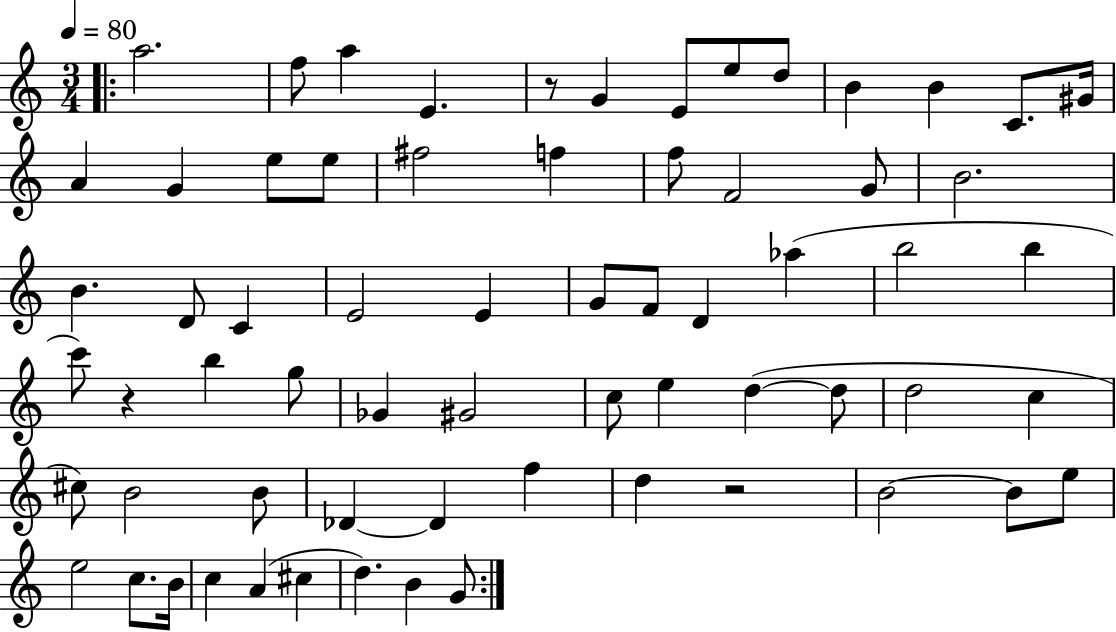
X:1
T:
M:3/4
L:1/8
Q:1/4=80
K:C
|: a6 | f a2 E3 | z G2 E e d | B2 B2 C3/2 ^G/2 |
A2 G2 e e | ^f4 =f2 | f F4 G | B6 |
B3 D C2 | E4 E2 | G F D2 (_a2 | b4 b2 |
c') z2 b2 g | _G2 ^G4 | c e2 (d2- d | d4 c2 |
^c) B4 B | _D2- _D2 f2 | d2 z4 | B4- B e |
e4 c3/2 B/2 | c2 (A2 ^c2 | d3) B2 G :|